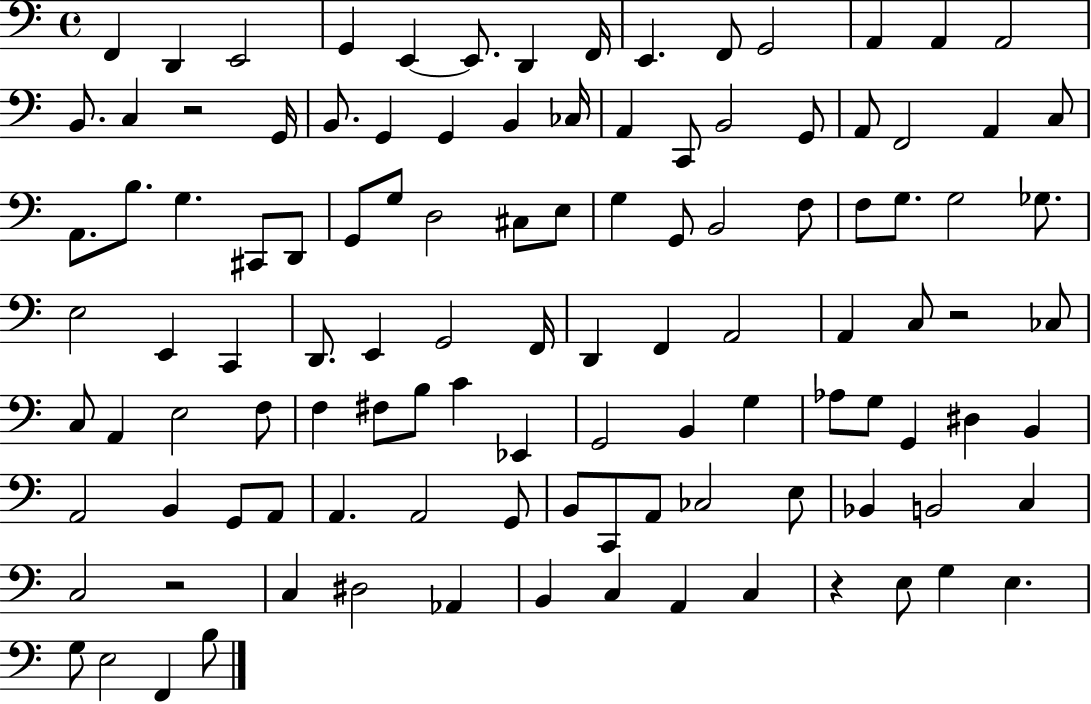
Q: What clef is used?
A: bass